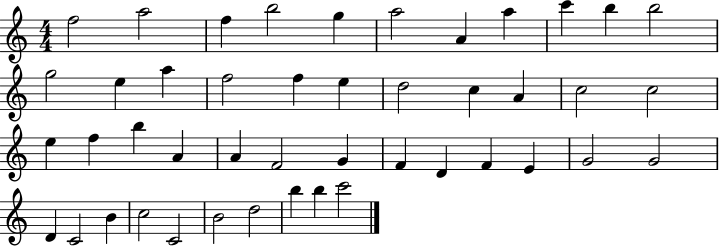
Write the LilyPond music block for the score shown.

{
  \clef treble
  \numericTimeSignature
  \time 4/4
  \key c \major
  f''2 a''2 | f''4 b''2 g''4 | a''2 a'4 a''4 | c'''4 b''4 b''2 | \break g''2 e''4 a''4 | f''2 f''4 e''4 | d''2 c''4 a'4 | c''2 c''2 | \break e''4 f''4 b''4 a'4 | a'4 f'2 g'4 | f'4 d'4 f'4 e'4 | g'2 g'2 | \break d'4 c'2 b'4 | c''2 c'2 | b'2 d''2 | b''4 b''4 c'''2 | \break \bar "|."
}